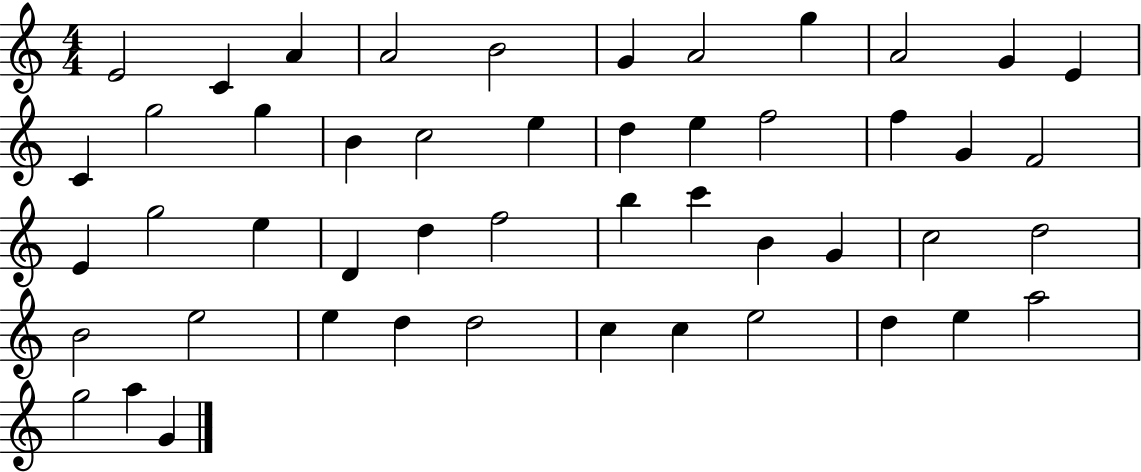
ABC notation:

X:1
T:
M:4/4
L:1/8
K:C
E4 C2 A2 | A4 B4 | G2 A4 g2 | A4 G2 E2 |
C2 g4 g2 | B2 c4 e2 | d2 e2 f4 | f2 G2 F4 |
E2 g4 e2 | D2 d2 f4 | b2 c'2 B2 G2 | c4 d4 |
B4 e4 | e2 d2 d4 | c2 c2 e4 | d2 e2 a4 |
g4 a2 G2 |]